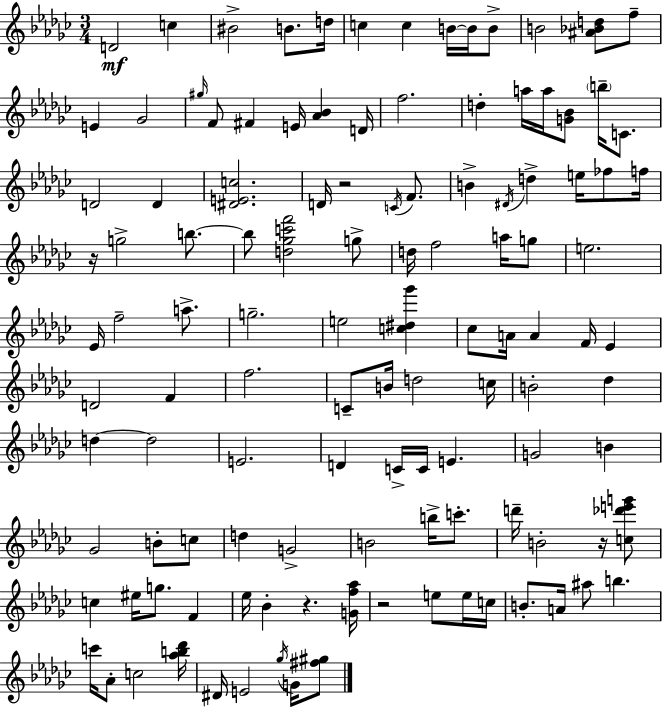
D4/h C5/q B#4/h B4/e. D5/s C5/q C5/q B4/s B4/s B4/e B4/h [A#4,Bb4,D5]/e F5/e E4/q Gb4/h {G#5/s} F4/e F#4/q E4/s [Ab4,Bb4]/q D4/s F5/h. D5/q A5/s A5/s [G4,Bb4]/e B5/s C4/e. D4/h D4/q [D#4,E4,C5]/h. D4/s R/h {C4/s} F4/e. B4/q {D#4/s} D5/q E5/s Fb5/e F5/s R/s G5/h B5/e. B5/e [D5,Gb5,C6,F6]/h G5/e D5/s F5/h A5/s G5/e E5/h. Eb4/s F5/h A5/e. G5/h. E5/h [C5,D#5,Gb6]/q Cb5/e A4/s A4/q F4/s Eb4/q D4/h F4/q F5/h. C4/e B4/s D5/h C5/s B4/h Db5/q D5/q D5/h E4/h. D4/q C4/s C4/s E4/q. G4/h B4/q Gb4/h B4/e C5/e D5/q G4/h B4/h B5/s C6/e. D6/s B4/h R/s [C5,Db6,E6,G6]/e C5/q E#5/s G5/e. F4/q Eb5/s Bb4/q R/q. [G4,F5,Ab5]/s R/h E5/e E5/s C5/s B4/e. A4/s A#5/e B5/q. C6/s Ab4/e C5/h [Ab5,B5,Db6]/s D#4/s E4/h {Gb5/s} G4/s [F#5,G#5]/e